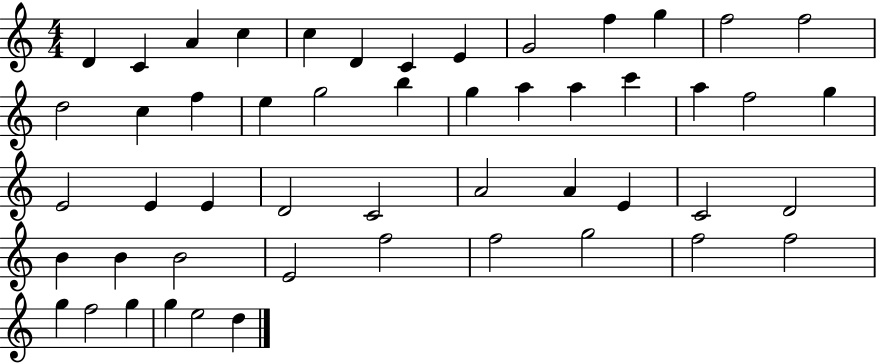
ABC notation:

X:1
T:
M:4/4
L:1/8
K:C
D2 C2 A2 c2 | c2 D2 C2 E2 | G4 f2 g2 | f4 f4 |
d4 c2 f2 | e2 g4 b2 | g2 a2 a2 c'2 | a2 f4 g2 |
E4 E2 E2 | D4 C4 | A4 A2 E2 | C4 D4 |
B2 B2 B4 | E4 f4 | f4 g4 | f4 f4 |
g2 f4 g2 | g2 e4 d2 |]